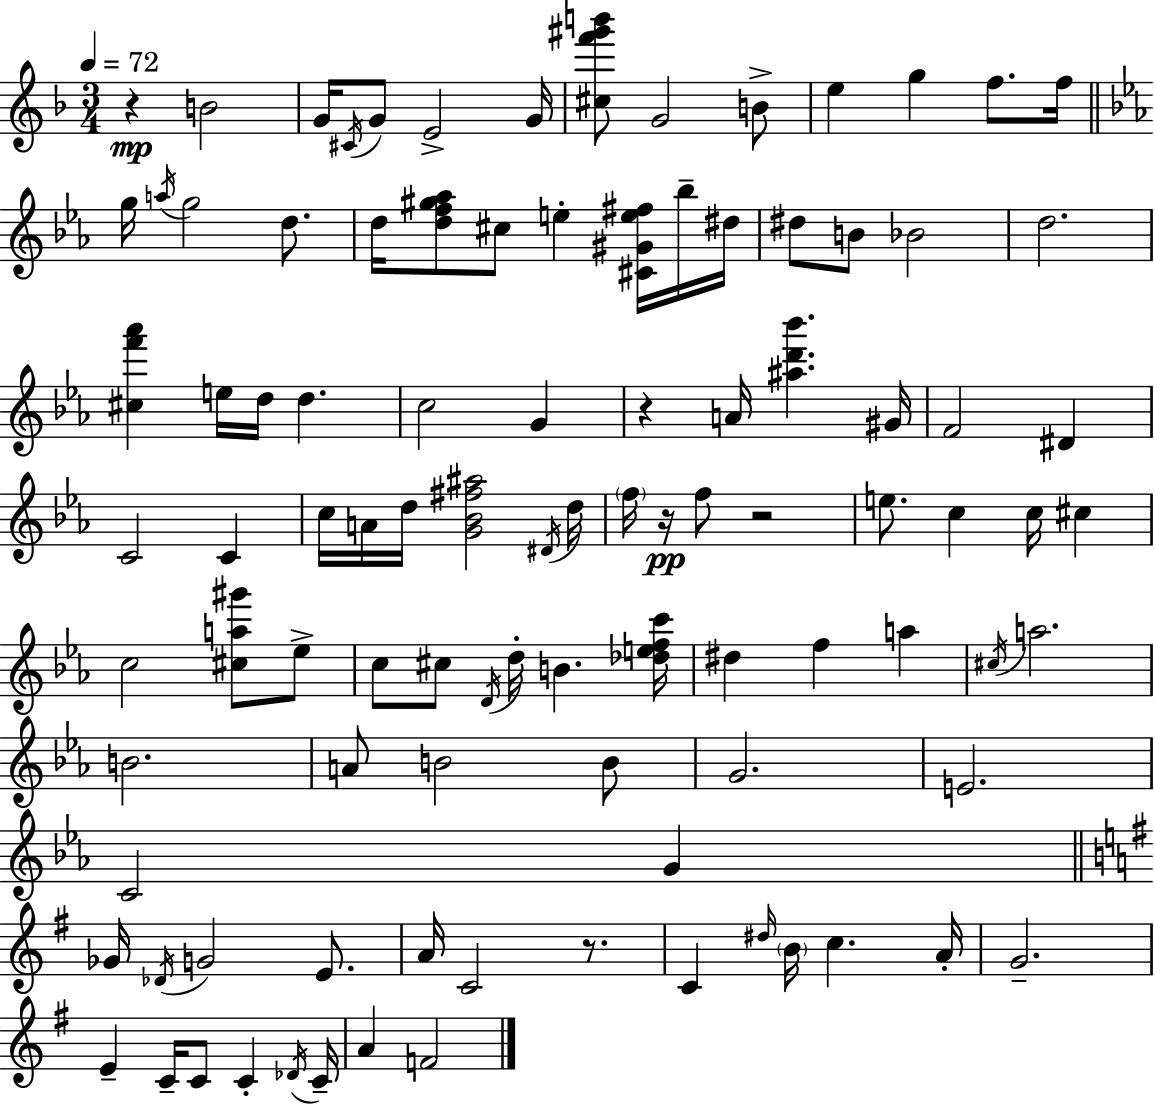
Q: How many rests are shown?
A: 5